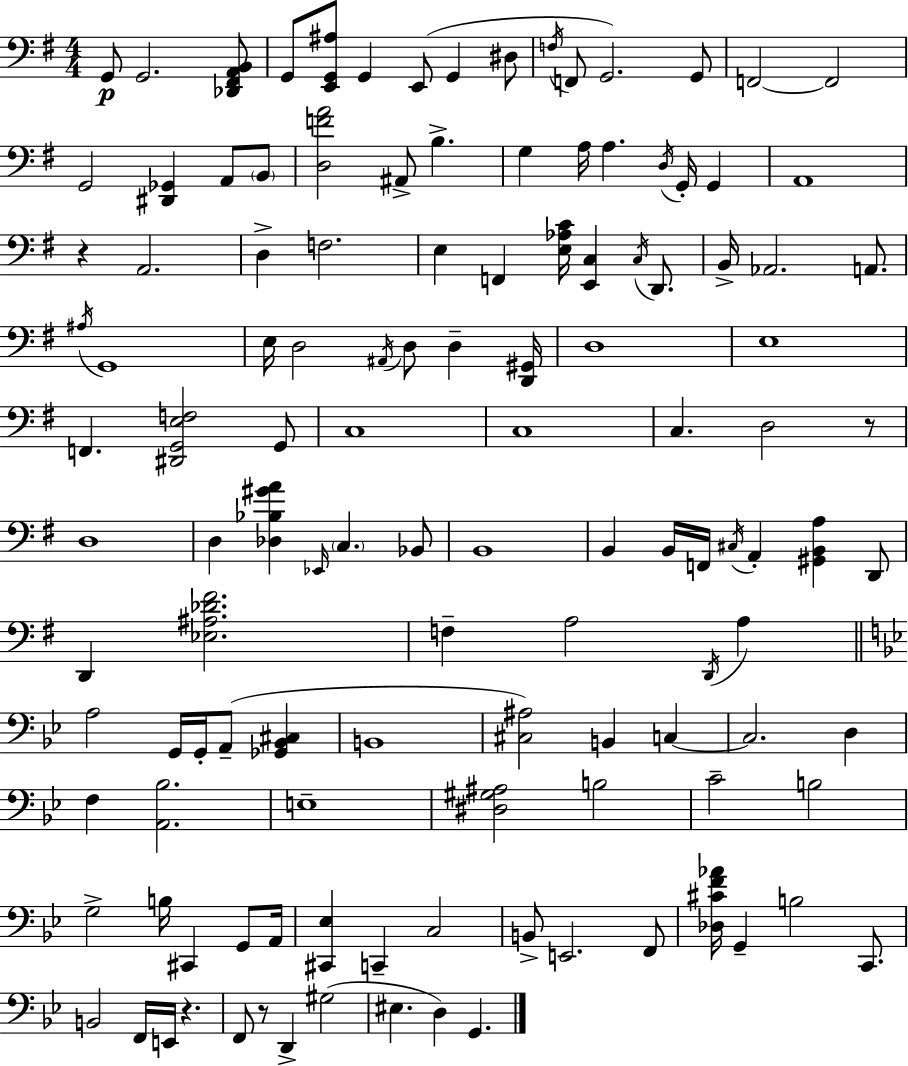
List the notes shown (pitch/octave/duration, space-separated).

G2/e G2/h. [Db2,F#2,A2,B2]/e G2/e [E2,G2,A#3]/e G2/q E2/e G2/q D#3/e {F3/s} F2/e G2/h. G2/e F2/h F2/h G2/h [D#2,Gb2]/q A2/e B2/e [D3,F4,A4]/h A#2/e B3/q. G3/q A3/s A3/q. {D3/s} G2/s G2/q A2/w R/q A2/h. D3/q F3/h. E3/q F2/q [E3,Ab3,C4]/s [E2,C3]/q {C3/s} D2/e. B2/s Ab2/h. A2/e. {A#3/s} G2/w E3/s D3/h {A#2/s} D3/e D3/q [D2,G#2]/s D3/w E3/w F2/q. [D#2,G2,E3,F3]/h G2/e C3/w C3/w C3/q. D3/h R/e D3/w D3/q [Db3,Bb3,G#4,A4]/q {Eb2/s} C3/q. Bb2/e B2/w B2/q B2/s F2/s {C#3/s} A2/q [G#2,B2,A3]/q D2/e D2/q [Eb3,A#3,Db4,F#4]/h. F3/q A3/h {D2/s} A3/q A3/h G2/s G2/s A2/e [Gb2,Bb2,C#3]/q B2/w [C#3,A#3]/h B2/q C3/q C3/h. D3/q F3/q [A2,Bb3]/h. E3/w [D#3,G#3,A#3]/h B3/h C4/h B3/h G3/h B3/s C#2/q G2/e A2/s [C#2,Eb3]/q C2/q C3/h B2/e E2/h. F2/e [Db3,C#4,F4,Ab4]/s G2/q B3/h C2/e. B2/h F2/s E2/s R/q. F2/e R/e D2/q G#3/h E#3/q. D3/q G2/q.